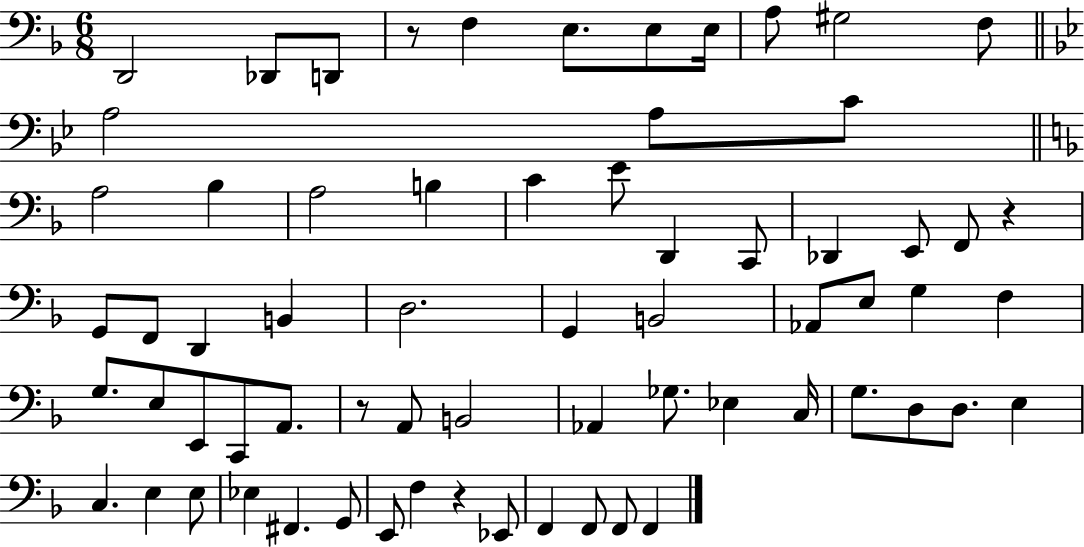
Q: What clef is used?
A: bass